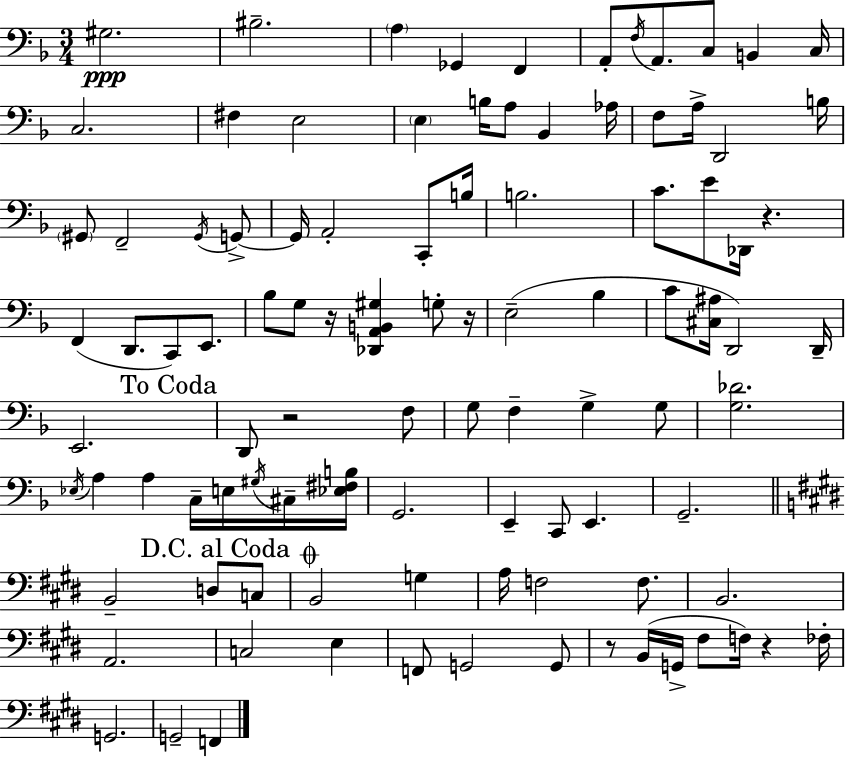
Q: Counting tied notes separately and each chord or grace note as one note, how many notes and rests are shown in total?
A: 99